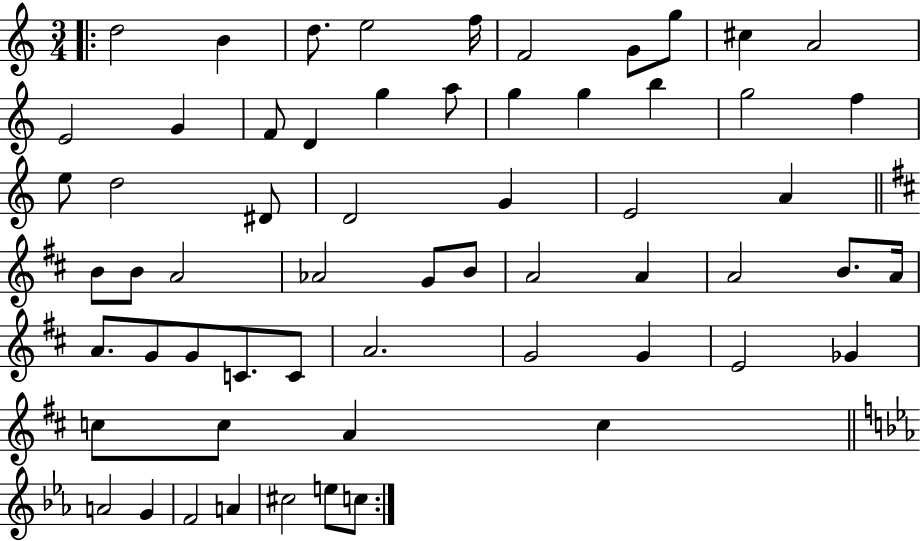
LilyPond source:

{
  \clef treble
  \numericTimeSignature
  \time 3/4
  \key c \major
  \repeat volta 2 { \bar ".|:" d''2 b'4 | d''8. e''2 f''16 | f'2 g'8 g''8 | cis''4 a'2 | \break e'2 g'4 | f'8 d'4 g''4 a''8 | g''4 g''4 b''4 | g''2 f''4 | \break e''8 d''2 dis'8 | d'2 g'4 | e'2 a'4 | \bar "||" \break \key d \major b'8 b'8 a'2 | aes'2 g'8 b'8 | a'2 a'4 | a'2 b'8. a'16 | \break a'8. g'8 g'8 c'8. c'8 | a'2. | g'2 g'4 | e'2 ges'4 | \break c''8 c''8 a'4 c''4 | \bar "||" \break \key ees \major a'2 g'4 | f'2 a'4 | cis''2 e''8 c''8 | }
}